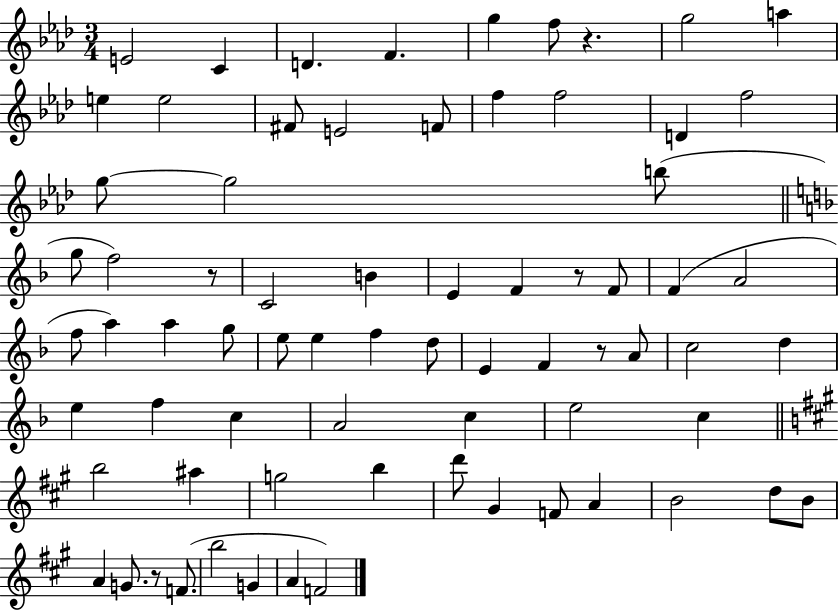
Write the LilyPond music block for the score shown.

{
  \clef treble
  \numericTimeSignature
  \time 3/4
  \key aes \major
  e'2 c'4 | d'4. f'4. | g''4 f''8 r4. | g''2 a''4 | \break e''4 e''2 | fis'8 e'2 f'8 | f''4 f''2 | d'4 f''2 | \break g''8~ g''2 b''8( | \bar "||" \break \key d \minor g''8 f''2) r8 | c'2 b'4 | e'4 f'4 r8 f'8 | f'4( a'2 | \break f''8 a''4) a''4 g''8 | e''8 e''4 f''4 d''8 | e'4 f'4 r8 a'8 | c''2 d''4 | \break e''4 f''4 c''4 | a'2 c''4 | e''2 c''4 | \bar "||" \break \key a \major b''2 ais''4 | g''2 b''4 | d'''8 gis'4 f'8 a'4 | b'2 d''8 b'8 | \break a'4 g'8. r8 f'8.( | b''2 g'4 | a'4 f'2) | \bar "|."
}